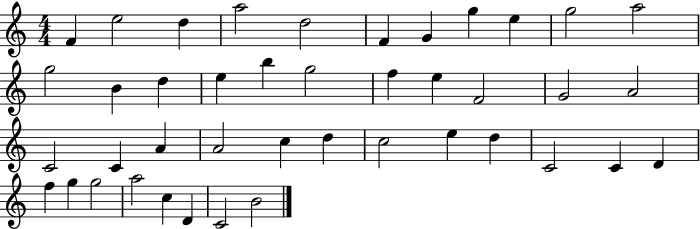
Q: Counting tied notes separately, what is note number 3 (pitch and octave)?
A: D5